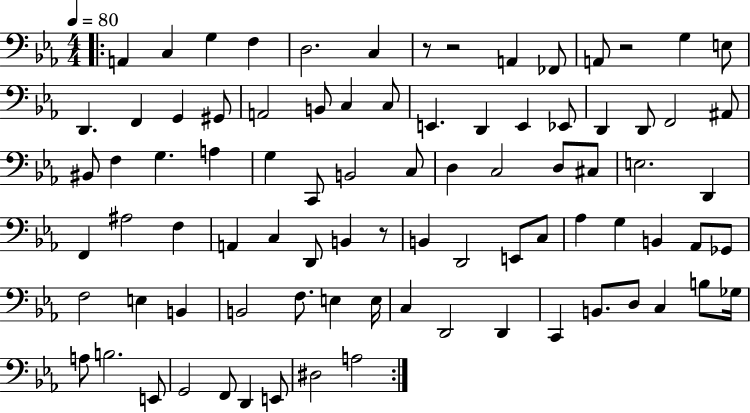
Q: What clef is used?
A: bass